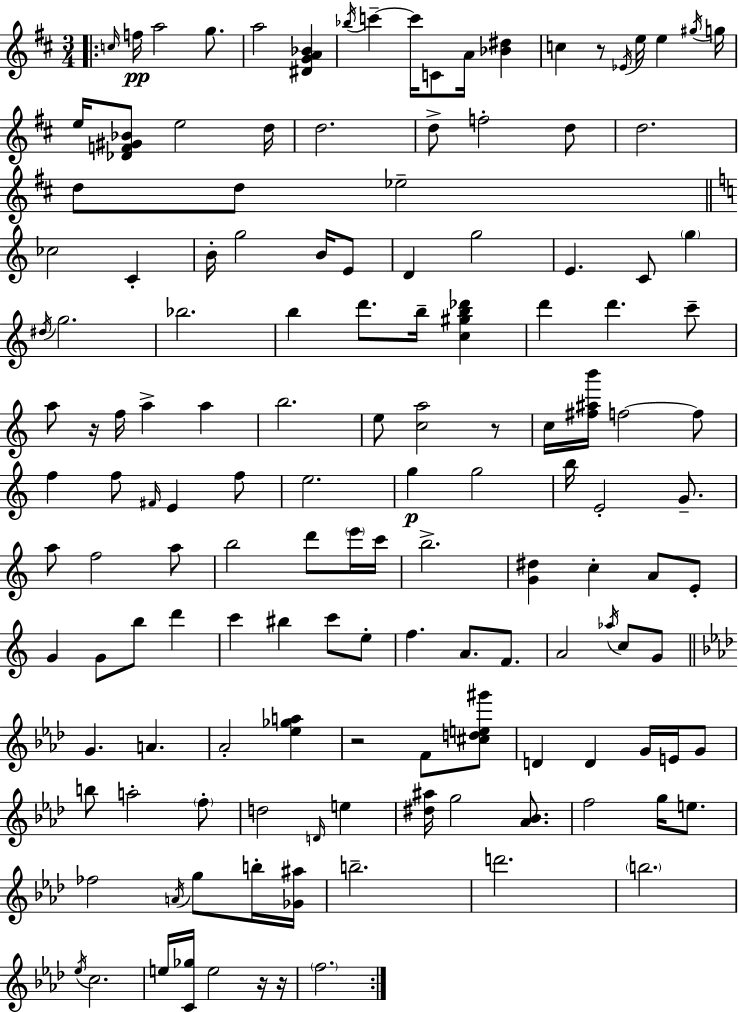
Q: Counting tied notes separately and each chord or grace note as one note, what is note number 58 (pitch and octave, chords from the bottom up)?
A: [C5,A5]